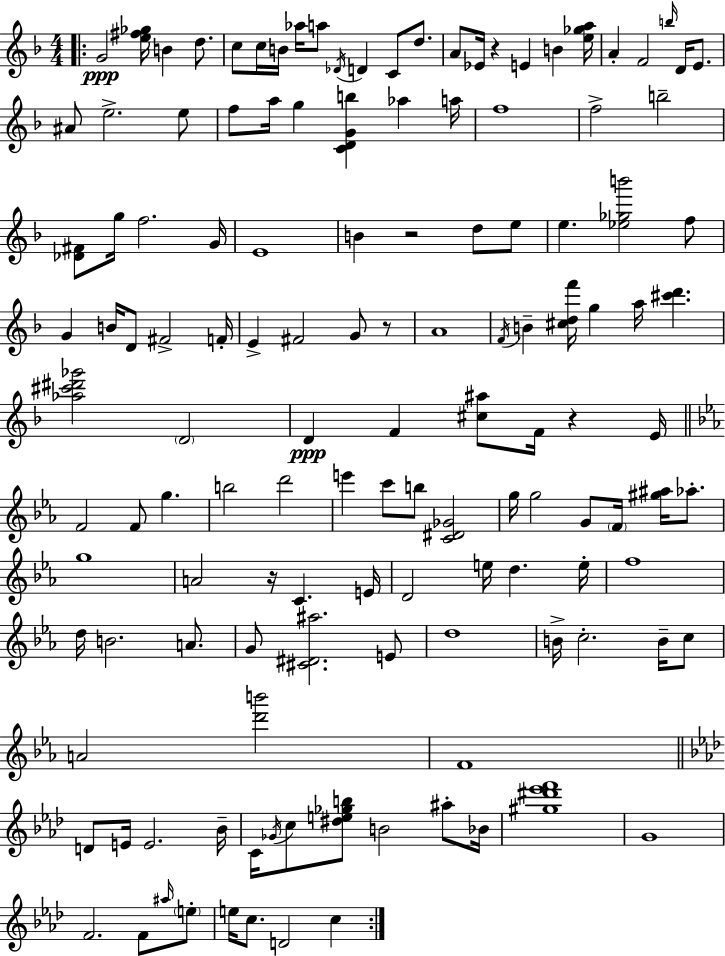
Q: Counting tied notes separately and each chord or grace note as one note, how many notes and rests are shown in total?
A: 132